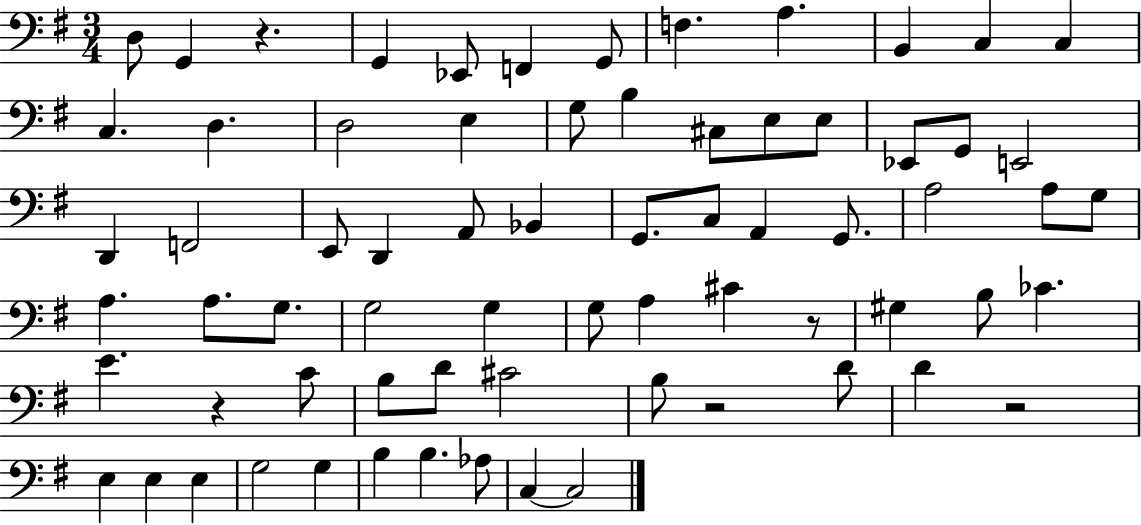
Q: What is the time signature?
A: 3/4